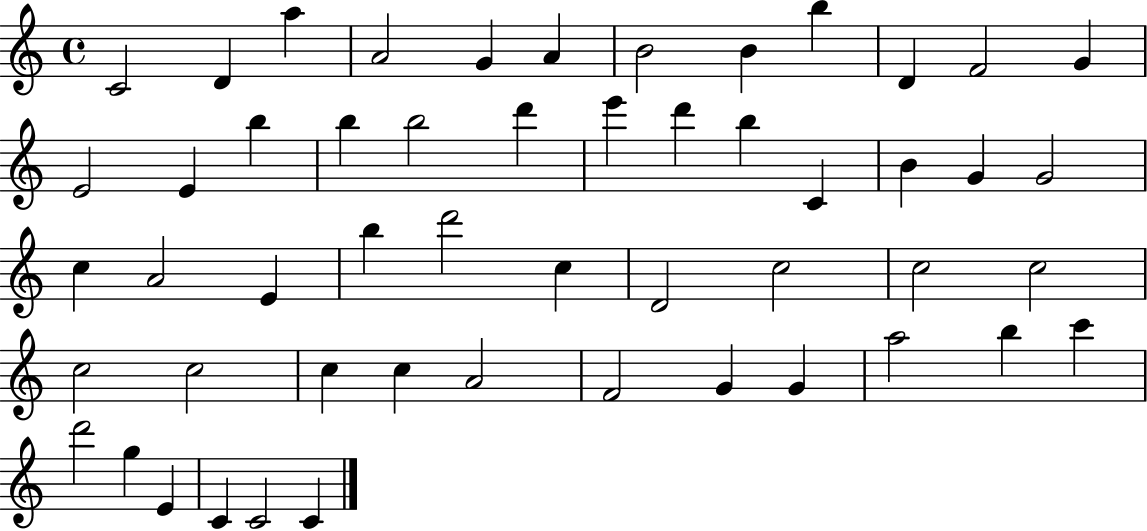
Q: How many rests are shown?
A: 0